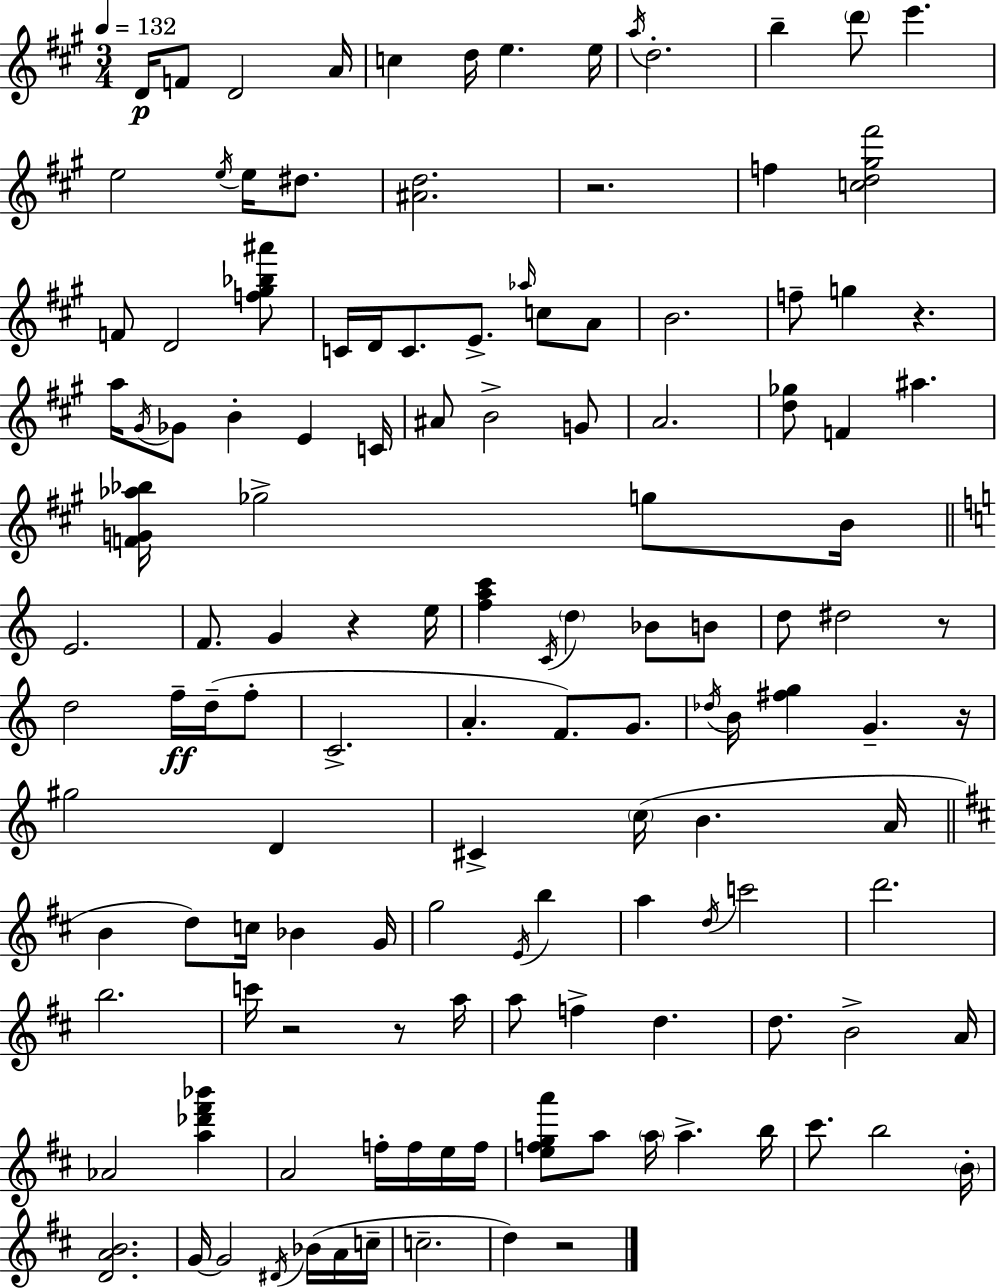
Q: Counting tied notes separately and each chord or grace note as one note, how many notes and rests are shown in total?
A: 132